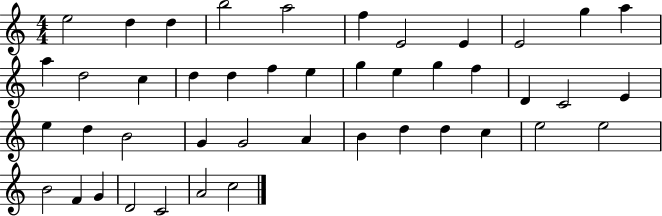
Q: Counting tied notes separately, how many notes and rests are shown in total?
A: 44